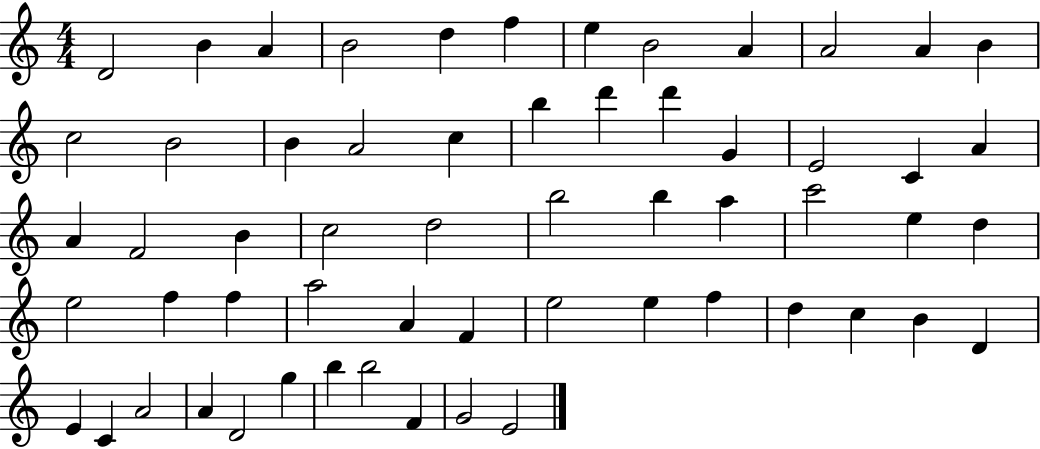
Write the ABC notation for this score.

X:1
T:
M:4/4
L:1/8
K:C
D4 B2 A2 | B4 d2 f2 | e2 B4 A2 | A4 A2 B2 |
c4 B4 | B2 A4 c2 | b2 d'2 d'2 G2 | E4 C2 A2 |
A2 F4 B2 | c4 d4 | b4 b2 a2 | c'4 e2 d2 |
e4 f2 f2 | a4 A2 F2 | e4 e2 f2 | d2 c2 B2 D2 |
E2 C2 A4 | A2 D4 g2 | b2 b4 F2 | G4 E4 |]